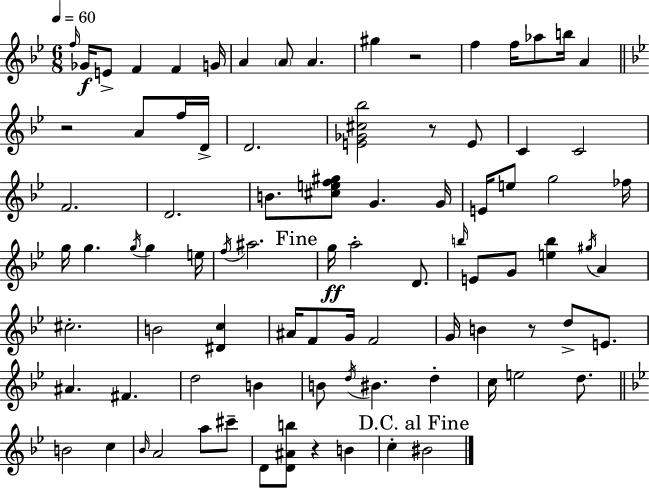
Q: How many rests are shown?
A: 5